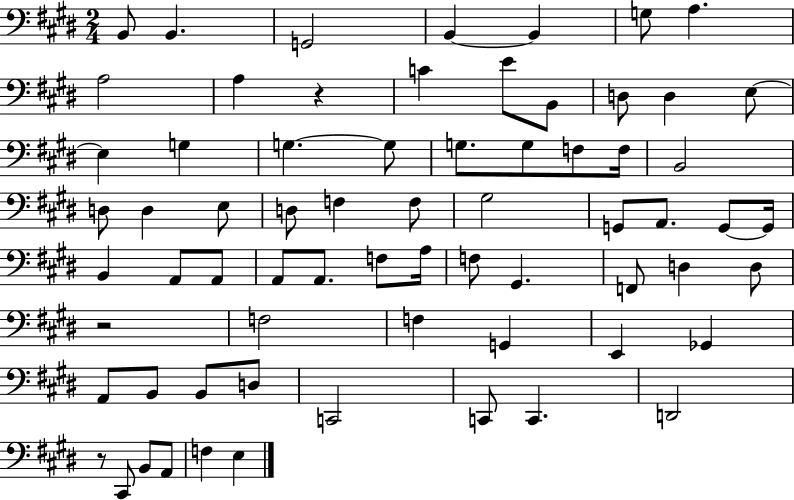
X:1
T:
M:2/4
L:1/8
K:E clef=bass
B,, B,,3 | =G,,4 | B,,2- B,,2 | =G, A,3 |
A,4 | A,2 z2 | =C2 E B,, | =D, =D,2 E,- |
E,2 =G,2 | =G,3- =G, | =G,3/2 =G, =F, =F,/2 | B,,4 |
=D, =D,2 E, | =D, =F,2 =F, | G,4 | =G,, A,,3/2 =G,,- =G,,/2 |
B,,2 A,, A,, | A,, A,,3/2 =F, A,/2 | =F, G,,3 | =F,, =D,2 =D, |
z4 | =F,4 | =F,2 =G,,2 | E,,2 _G,,2 |
A,, B,, B,, =D, | =C,,4 | =C,, =C,,3 | =D,,4 |
z C,, B,, A,, | =F,2 E,2 |]